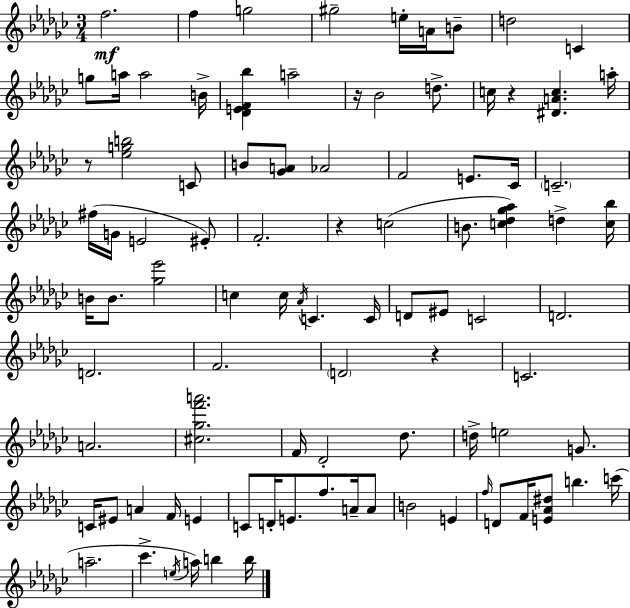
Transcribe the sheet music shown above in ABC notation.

X:1
T:
M:3/4
L:1/8
K:Ebm
!mf!f6 | f2 =g4 | !tenuto!^g4 .=e/2 =A/2 !tenuto!=B | =d4 =C2 |
=g =a/2 =a4 !accent!=B/2 | [D=EFb]2 !tenuto!=a4 | z/2 B4 !accent!=d3/2 | =c/2 z2 [^D=A=c]3 .=a/2 |
z [e=g=b]4 =C | =B [G=A] _A4 | F4 =E3/2 C/2 | !tenuto!=C6 |
(^f/2 =G/2 =E4 .^E) | .F6 | z2 (=c4 | =B3/2 [=cdga]2) !accent!=d2 [=c_b]/2 |
=B/2 =B3/2 [ge']4 | =c2 =c/2 {/A/2} =C3 =C/2 | =D ^E =C4 | =D6 |
=D6 | F6 | =D4 z2 | =C6 |
=A6 | [^cgf'=a']6 | F/2 .D4 d3/2 | !accent!=d/2 =e4 =G3/2 |
=C/2 ^E =A2 F/2 =E2 | =C .=D/2 =E3/2 f3/2 !tenuto!=A/2 =A | =B4 =E2 | {f/2} =D F/2 [=EA^d] =b3 (=c'/2 |
!tenuto!=a6 | !accent!c'3 {/=e/2} =a/2) =b2 =b/2 |]